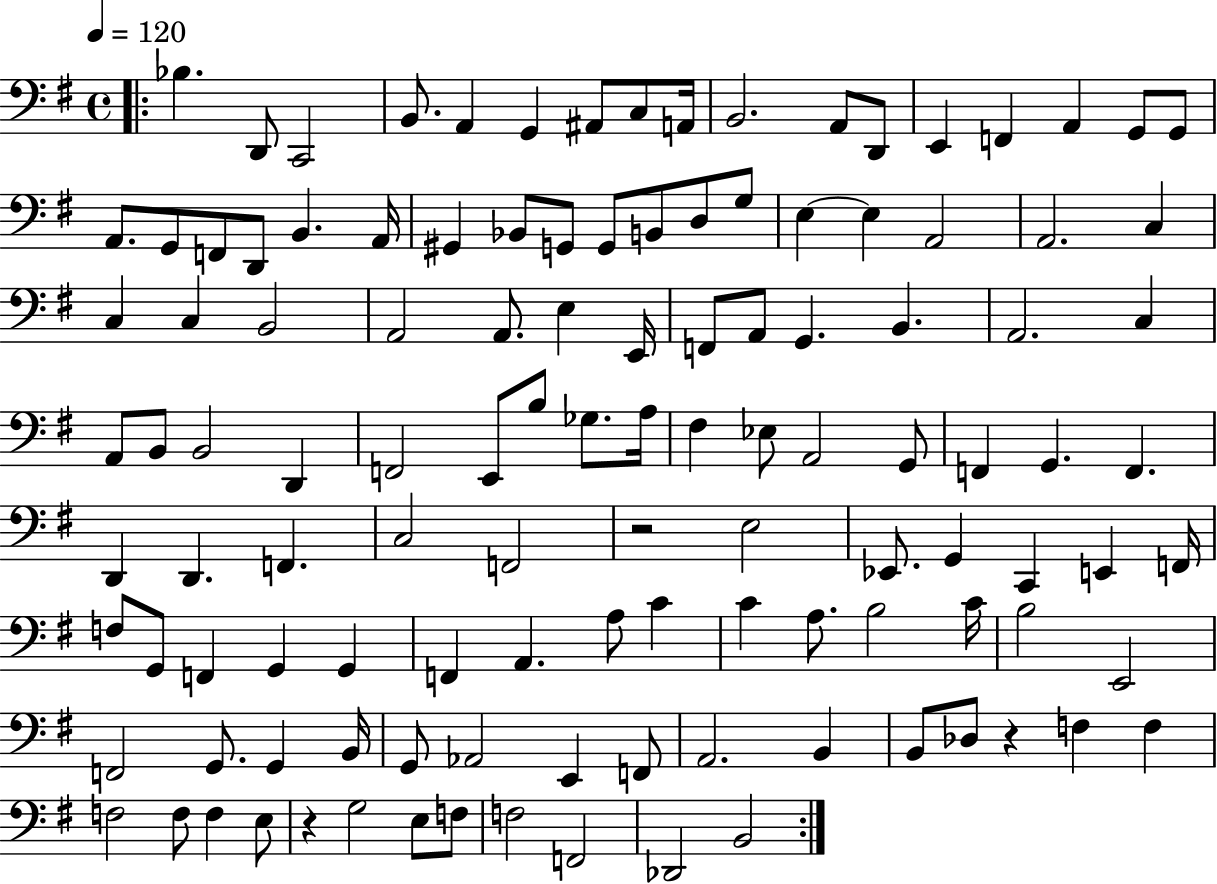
{
  \clef bass
  \time 4/4
  \defaultTimeSignature
  \key g \major
  \tempo 4 = 120
  \repeat volta 2 { \bar ".|:" bes4. d,8 c,2 | b,8. a,4 g,4 ais,8 c8 a,16 | b,2. a,8 d,8 | e,4 f,4 a,4 g,8 g,8 | \break a,8. g,8 f,8 d,8 b,4. a,16 | gis,4 bes,8 g,8 g,8 b,8 d8 g8 | e4~ e4 a,2 | a,2. c4 | \break c4 c4 b,2 | a,2 a,8. e4 e,16 | f,8 a,8 g,4. b,4. | a,2. c4 | \break a,8 b,8 b,2 d,4 | f,2 e,8 b8 ges8. a16 | fis4 ees8 a,2 g,8 | f,4 g,4. f,4. | \break d,4 d,4. f,4. | c2 f,2 | r2 e2 | ees,8. g,4 c,4 e,4 f,16 | \break f8 g,8 f,4 g,4 g,4 | f,4 a,4. a8 c'4 | c'4 a8. b2 c'16 | b2 e,2 | \break f,2 g,8. g,4 b,16 | g,8 aes,2 e,4 f,8 | a,2. b,4 | b,8 des8 r4 f4 f4 | \break f2 f8 f4 e8 | r4 g2 e8 f8 | f2 f,2 | des,2 b,2 | \break }
}